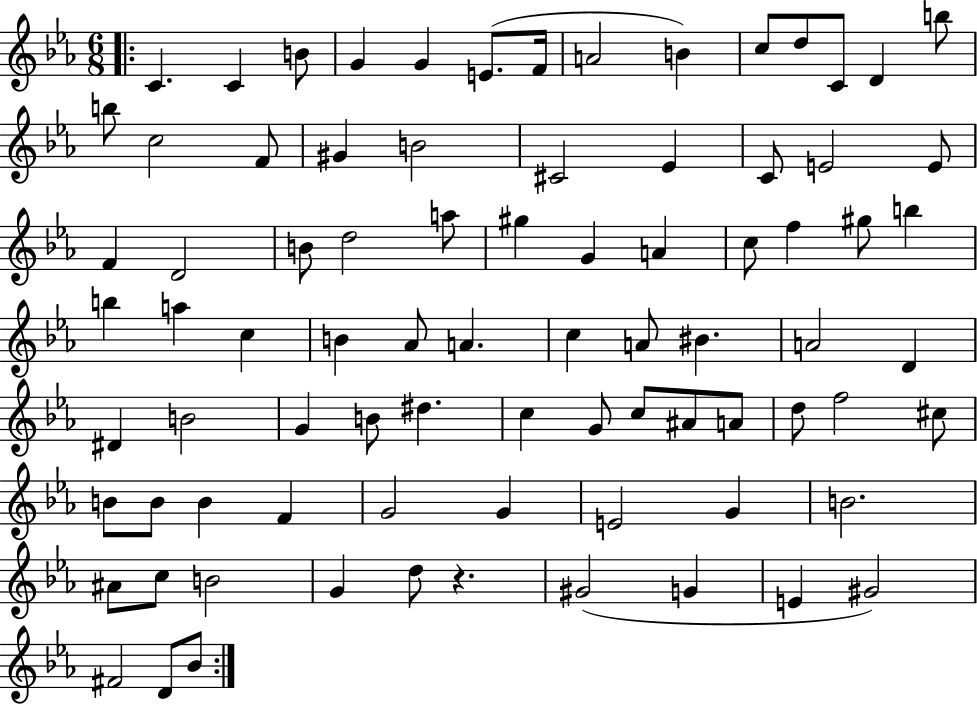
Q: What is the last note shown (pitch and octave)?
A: Bb4